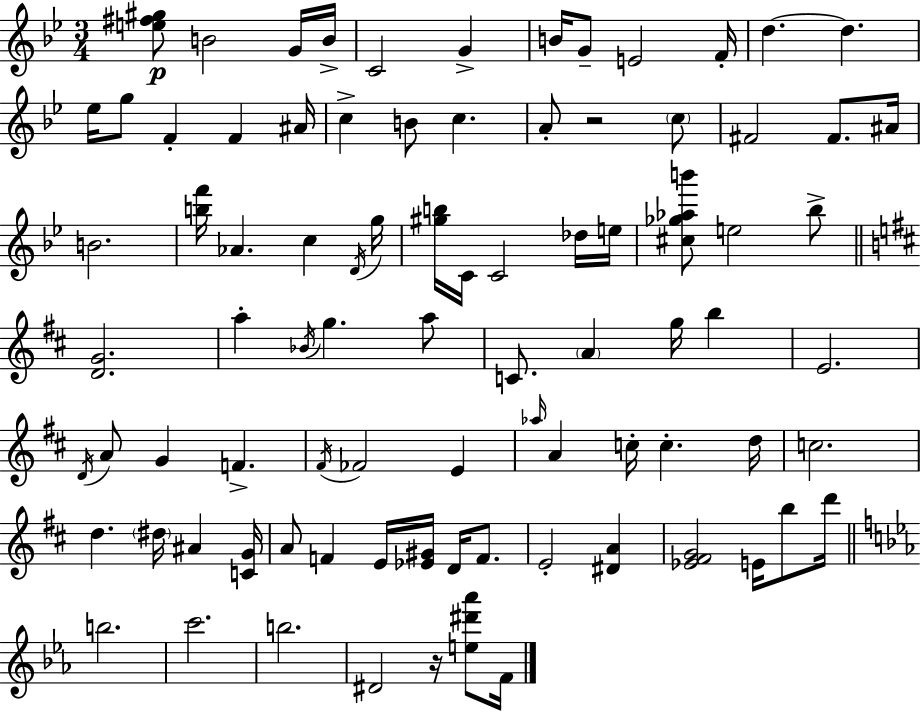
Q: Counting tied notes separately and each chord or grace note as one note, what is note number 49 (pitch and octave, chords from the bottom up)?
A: E4